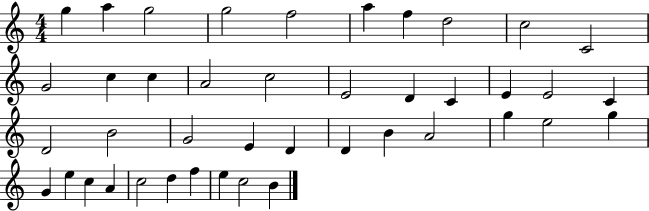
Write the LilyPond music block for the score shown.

{
  \clef treble
  \numericTimeSignature
  \time 4/4
  \key c \major
  g''4 a''4 g''2 | g''2 f''2 | a''4 f''4 d''2 | c''2 c'2 | \break g'2 c''4 c''4 | a'2 c''2 | e'2 d'4 c'4 | e'4 e'2 c'4 | \break d'2 b'2 | g'2 e'4 d'4 | d'4 b'4 a'2 | g''4 e''2 g''4 | \break g'4 e''4 c''4 a'4 | c''2 d''4 f''4 | e''4 c''2 b'4 | \bar "|."
}